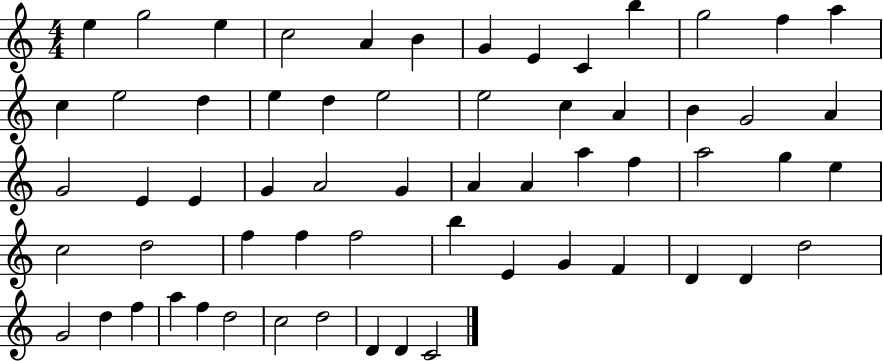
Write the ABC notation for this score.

X:1
T:
M:4/4
L:1/8
K:C
e2 g4 e2 | c4 A2 B2 | G2 E2 C2 b2 | g4 f2 a2 |
c2 e4 d2 | e2 d2 e4 | e4 c2 A2 | B2 G4 A2 |
G4 E2 E2 | G2 A4 G2 | A2 A2 a2 f2 | a4 g2 e2 |
c4 d4 | f2 f2 f4 | b2 E2 G2 F2 | D2 D2 d4 |
G4 d2 f2 | a2 f2 d4 | c4 d4 | D2 D2 C4 |]